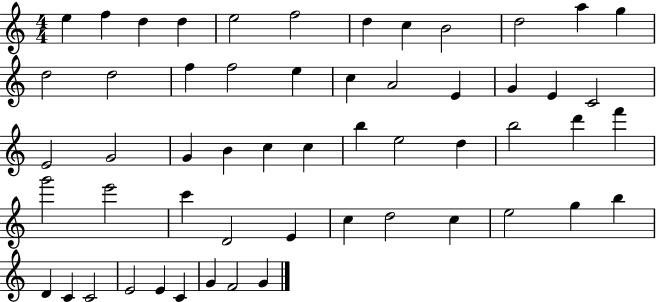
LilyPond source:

{
  \clef treble
  \numericTimeSignature
  \time 4/4
  \key c \major
  e''4 f''4 d''4 d''4 | e''2 f''2 | d''4 c''4 b'2 | d''2 a''4 g''4 | \break d''2 d''2 | f''4 f''2 e''4 | c''4 a'2 e'4 | g'4 e'4 c'2 | \break e'2 g'2 | g'4 b'4 c''4 c''4 | b''4 e''2 d''4 | b''2 d'''4 f'''4 | \break g'''2 e'''2 | c'''4 d'2 e'4 | c''4 d''2 c''4 | e''2 g''4 b''4 | \break d'4 c'4 c'2 | e'2 e'4 c'4 | g'4 f'2 g'4 | \bar "|."
}